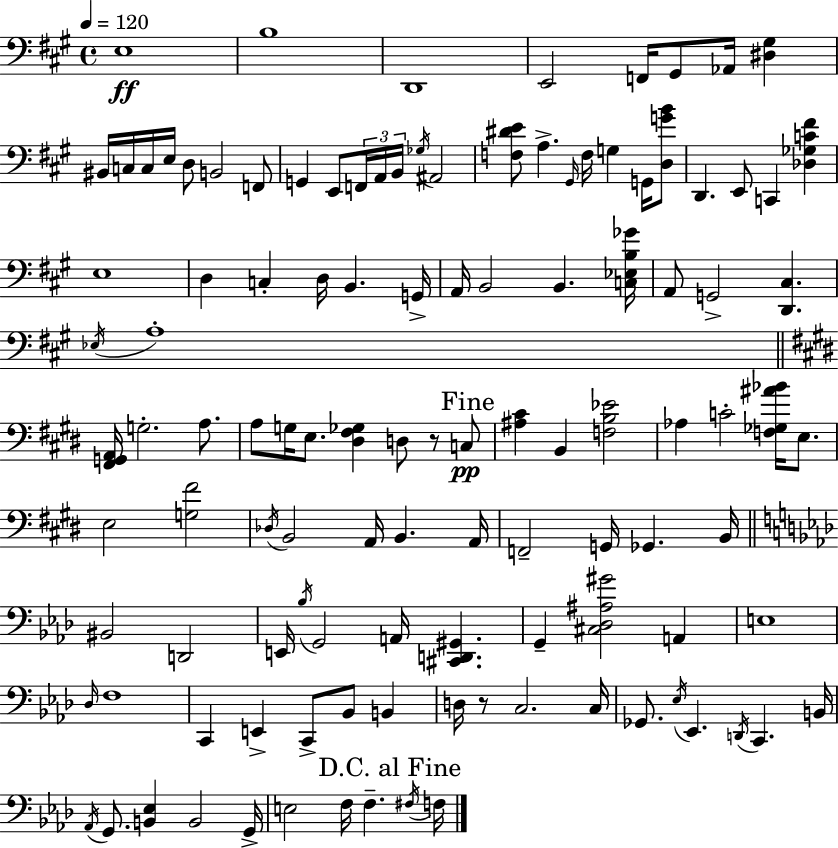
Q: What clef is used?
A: bass